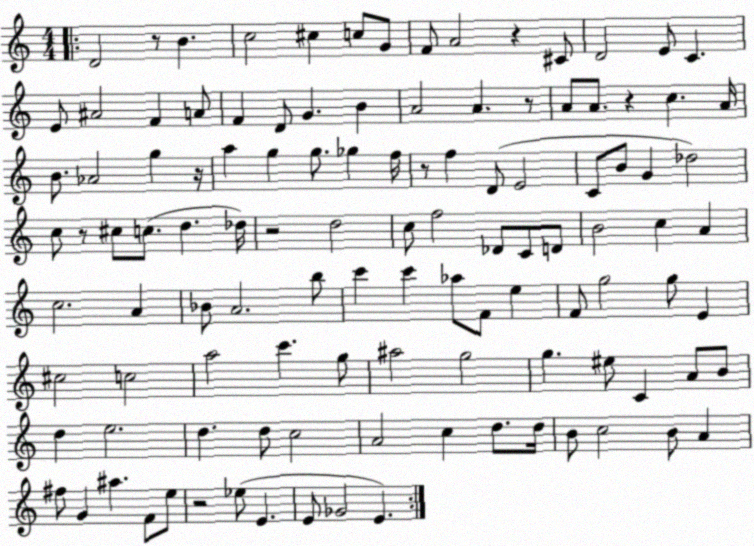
X:1
T:
M:4/4
L:1/8
K:C
|: D4 z B3 | c4 ^c2 =c G | F A4 z2 ^C | D4 E C3 |
E ^A4 F2 =A | F2 D G3 B2 | A4 A3 z | A A3/2 z2 c3 A/2 |
B3/2 _A4 g2 z/2 | a2 g2 g3/2 _g2 f/2 | z f2 (D E4 | C B G2 _d4) |
c z ^c (=c3/2 d3 _d/2) | z4 d4 | c f4 _D C =D | B4 c2 A2 |
c6 A2 | _B A6 =b | c'2 c'2 _a F e2 | F g4 g E2 |
^c4 =c4 | a4 c'3 g | ^a4 g4 | g3 ^e C2 A B |
d2 e6 | d3 d c4 | A4 c2 d3/2 d/2 | B c4 B A2 |
^f G2 ^a3 =F e | z4 (_e =E3 | E _G4 E3) :|